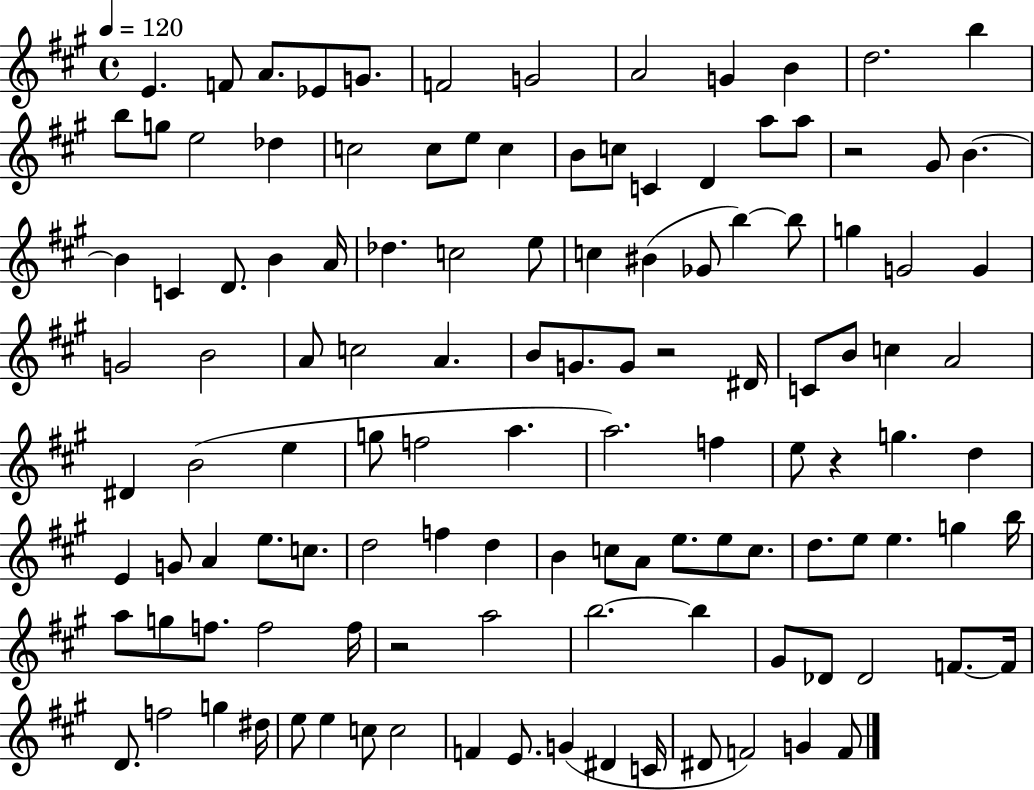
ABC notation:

X:1
T:
M:C
L:1/8
Q:1/4=120
K:A
E3 =F A3/2 _E =G3/2 | =F4 =G4 | A4 =G2 B2 | d6 b2 |
b =g e4 _d2 | =c4 =c e =c2 | B =c =C2 D2 a a | z4 G B3- |
B2 =C2 D3/2 B2 A/2 | _d3 =c4 e | =c2 (^B2 _G =b2-) =b | =g2 =G4 =G2 |
=G4 B4 | A =c4 A3 | B =G3/2 =G z4 ^D/2 | =C B =c2 A4 |
^D2 (B4 e2 | =g =f4 a3 | a6) =f2 | e z2 =g3 d2 |
E2 =G A2 e3/2 =c3/2 | d4 =f2 d2 | B2 =c A e3/2 e =c3/2 | d3/2 e e3 =g2 b/2 |
a =g =f3/2 =f4 =f/2 | z4 a4 | b6- b2 | G _D _D4 =F3/2- =F/2 |
D3/2 =f4 =g2 ^d/2 | e e2 =c =c4 | =F2 E3/2 (=G2 ^D2 =C/2 | ^D =F4) =G2 =F |]